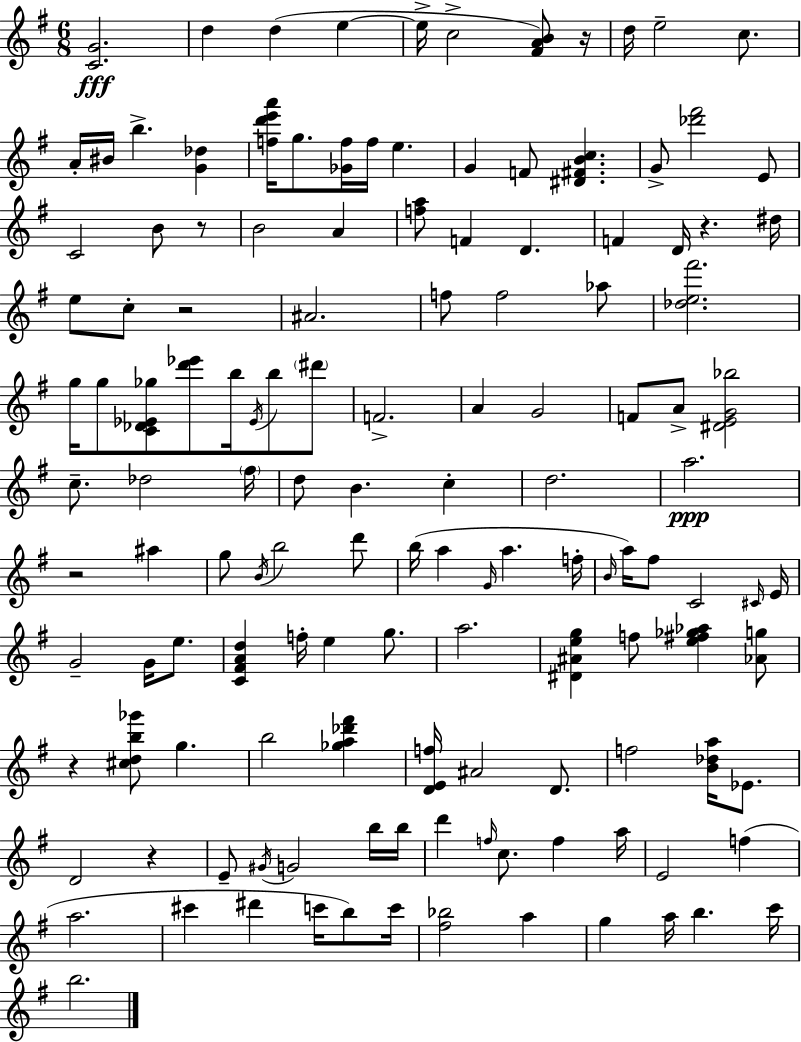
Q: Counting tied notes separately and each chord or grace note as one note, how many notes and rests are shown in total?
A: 135